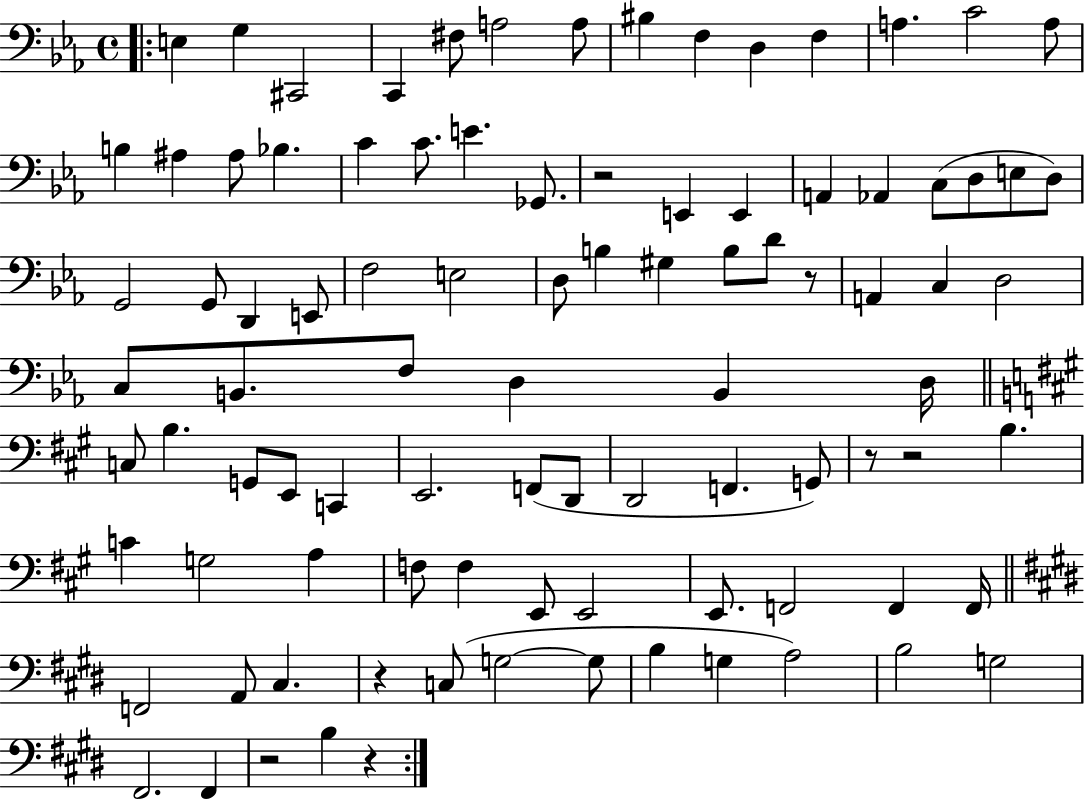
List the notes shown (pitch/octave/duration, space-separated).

E3/q G3/q C#2/h C2/q F#3/e A3/h A3/e B#3/q F3/q D3/q F3/q A3/q. C4/h A3/e B3/q A#3/q A#3/e Bb3/q. C4/q C4/e. E4/q. Gb2/e. R/h E2/q E2/q A2/q Ab2/q C3/e D3/e E3/e D3/e G2/h G2/e D2/q E2/e F3/h E3/h D3/e B3/q G#3/q B3/e D4/e R/e A2/q C3/q D3/h C3/e B2/e. F3/e D3/q B2/q D3/s C3/e B3/q. G2/e E2/e C2/q E2/h. F2/e D2/e D2/h F2/q. G2/e R/e R/h B3/q. C4/q G3/h A3/q F3/e F3/q E2/e E2/h E2/e. F2/h F2/q F2/s F2/h A2/e C#3/q. R/q C3/e G3/h G3/e B3/q G3/q A3/h B3/h G3/h F#2/h. F#2/q R/h B3/q R/q